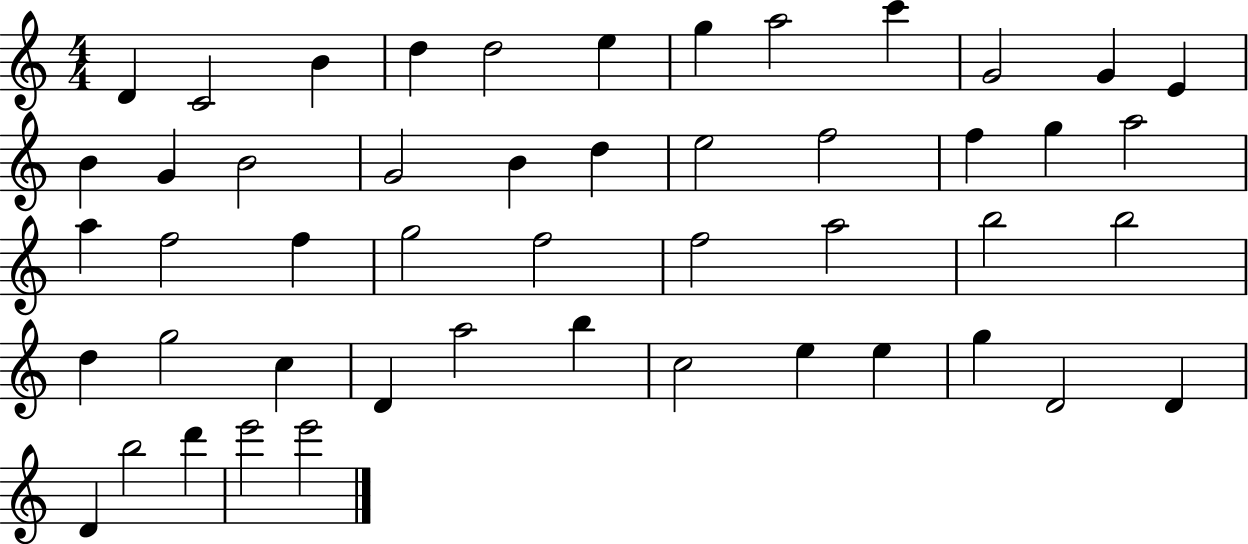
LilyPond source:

{
  \clef treble
  \numericTimeSignature
  \time 4/4
  \key c \major
  d'4 c'2 b'4 | d''4 d''2 e''4 | g''4 a''2 c'''4 | g'2 g'4 e'4 | \break b'4 g'4 b'2 | g'2 b'4 d''4 | e''2 f''2 | f''4 g''4 a''2 | \break a''4 f''2 f''4 | g''2 f''2 | f''2 a''2 | b''2 b''2 | \break d''4 g''2 c''4 | d'4 a''2 b''4 | c''2 e''4 e''4 | g''4 d'2 d'4 | \break d'4 b''2 d'''4 | e'''2 e'''2 | \bar "|."
}